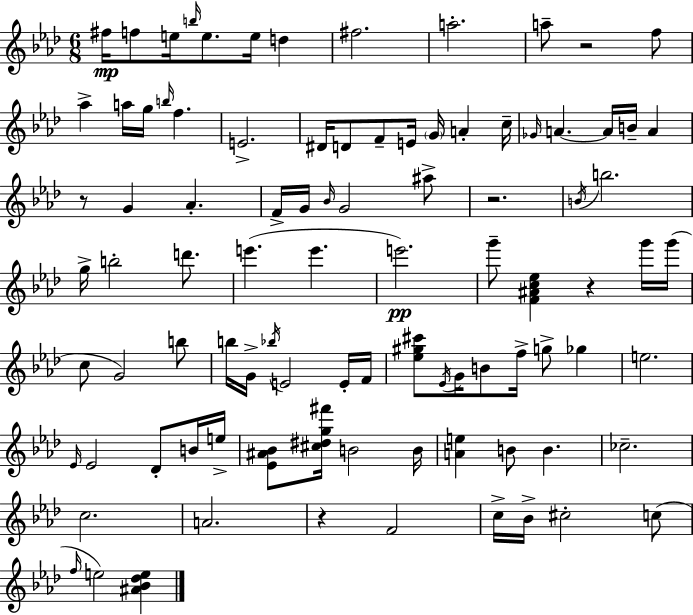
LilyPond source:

{
  \clef treble
  \numericTimeSignature
  \time 6/8
  \key aes \major
  fis''16\mp f''8 e''16 \grace { b''16 } e''8. e''16 d''4 | fis''2. | a''2.-. | a''8-- r2 f''8 | \break aes''4-> a''16 g''16 \grace { b''16 } f''4. | e'2.-> | dis'16 d'8 f'8-- e'16 \parenthesize g'16 a'4-. c''16-- | \grace { ges'16 } a'4.~ a'16 b'16-- a'4 | \break r8 g'4 aes'4.-. | f'16-> g'16 \grace { bes'16 } g'2 ais''8-> | r2. | \acciaccatura { b'16 } b''2. | \break g''16-> b''2-. d'''8. | e'''4.( e'''4. | e'''2.\pp) | g'''8-- <f' ais' c'' ees''>4 r4 g'''16 g'''16( | \break c''8 g'2) b''8 | b''16 g'16-> \acciaccatura { bes''16 } e'2 e'16-. f'16 | <ees'' gis'' cis'''>8 \acciaccatura { ees'16 } g'16 b'8 f''16-> g''8-> ges''4 | e''2. | \break \grace { ees'16 } ees'2 des'8-. b'16 e''16-> | <ees' ais' bes'>8 <cis'' dis'' g'' fis'''>16 b'2 b'16 | <a' e''>4 b'8 b'4. | ces''2.-- | \break c''2. | a'2. | r4 f'2 | c''16-> bes'16-> cis''2-. c''8( | \break \grace { f''16 } e''2) <ais' bes' des'' e''>4 | \bar "|."
}